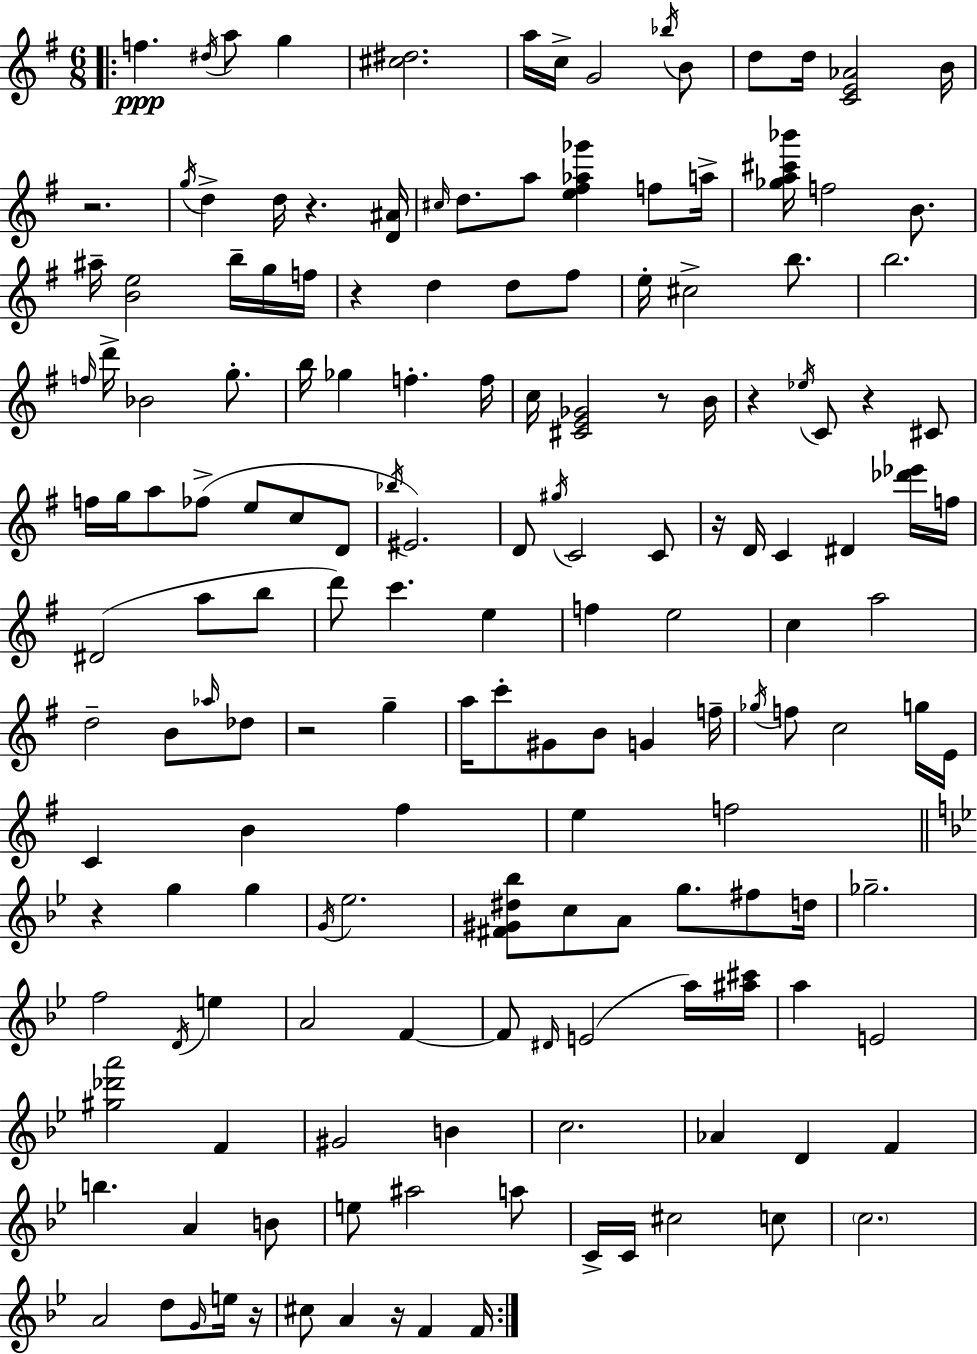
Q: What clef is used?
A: treble